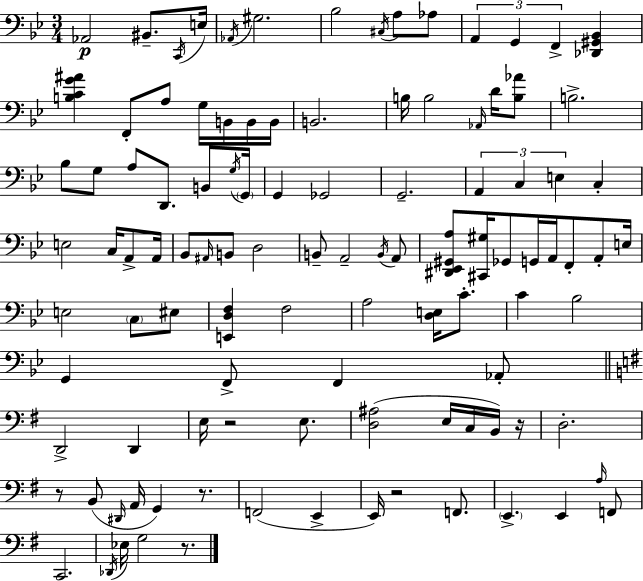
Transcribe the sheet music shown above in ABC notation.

X:1
T:
M:3/4
L:1/8
K:Gm clef=bass
!p!_A,,4 !tenuto!^B,,3/2 {/C,,/2} =E,/2 | {/_A,,/2} ^G,6 | B,4 {/^C,/2} A, _A, | (3A,,2 G,,2 !accent!F,,2 [_D,,^G,,B,,]2 |
[=B,CG^A]2 .F,, =A, G,/2 =B,,/2 =B,,/2 =B,,/2 | =B,,6 | =B,/2 =B,4 {_A,,/2} D/2 [=B,_A] | !accent!=B,6 |
B, G, A, D,,3/2 =B,, {/G,/2} G,,/2 | G,,2 _G,,4 | !tenuto!G,,6 | (3A,,2 C,2 =E,2 .C,2 |
=E,4 C,/2 !accent!A,, A,,/2 | B,, {^A,,/2} =B,, D,4 | !tenuto!=B,, !tenuto!A,,4 {/=B,,/2} A,, | [^D,,E,,^G,,A,] [^C,,^G,]/2 _G,, =G,,/2 A,,/2 .F,, .A,, =E,/2 |
=E,4 C, ^E, | [=E,,D,F,]2 F,4 | A,4 [D,=E,]/2 .C3/2 | C2 B,4 |
G,,2 !accent!F,, F,,2 ._A,, ||
K:Em clef=bass
!accent!D,,4 D,,2 | E,/2 z4 E,3/2 | ([D,^A,]4 E,/2 C,/2 B,,/2) z/2 | .D,6 |
z (B,, {^D,,/2} A,,/2 G,,2) z3/2 | (=F,,4 !accent!E,,2 | E,,/2) z4 =F,,3/2 | !accent!E,,3 E,,2 {A,/2} =F,, |
C,,6 | {/_D,,/2} _E,/2 G,4 z3/2 |]